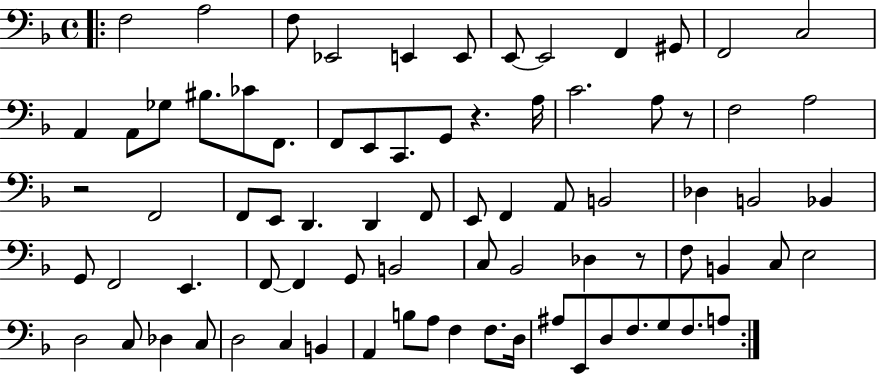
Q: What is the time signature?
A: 4/4